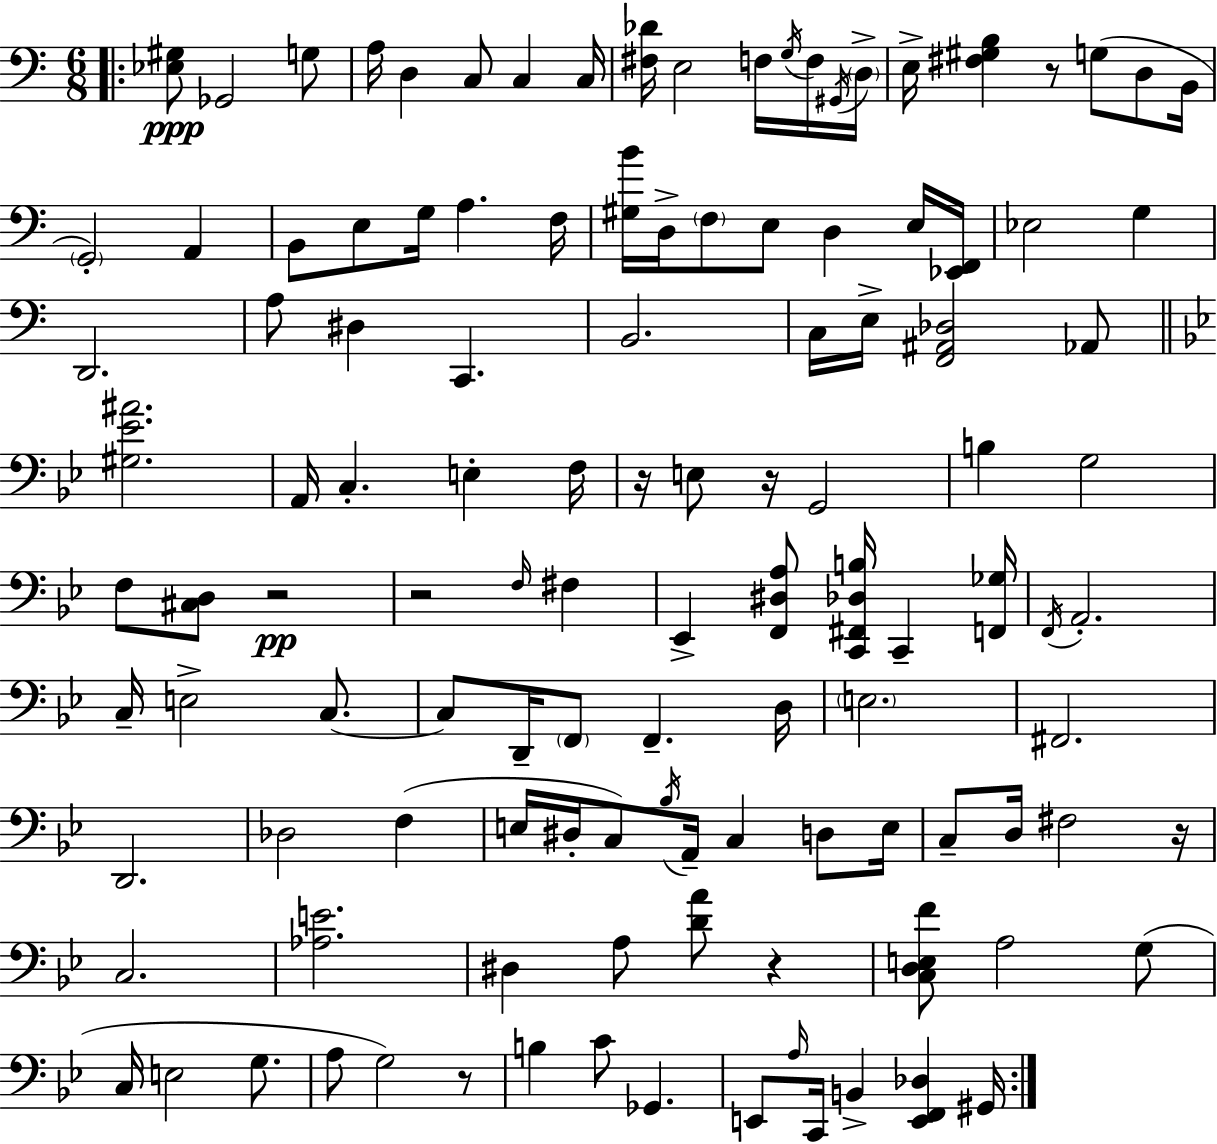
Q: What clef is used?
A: bass